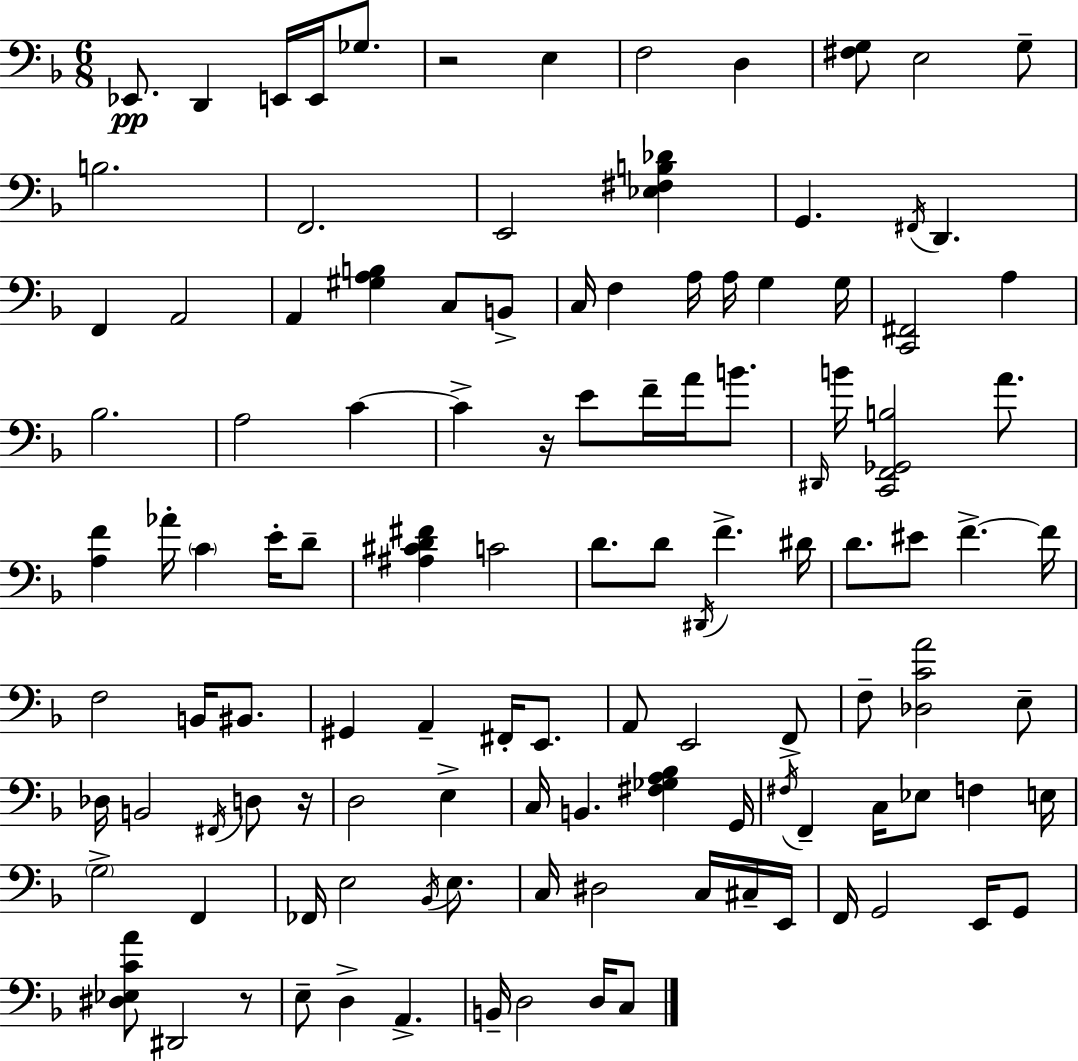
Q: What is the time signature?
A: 6/8